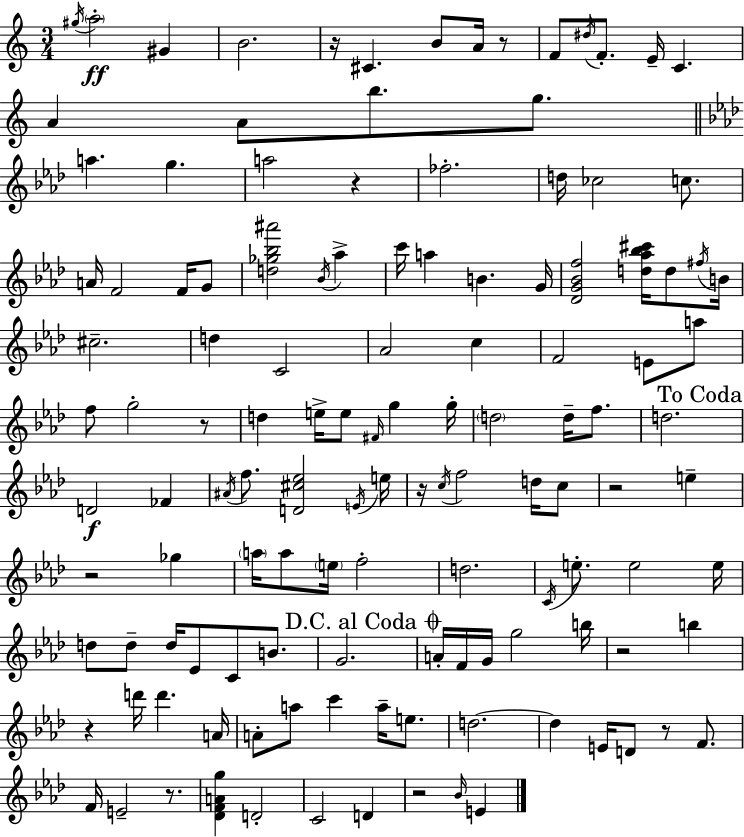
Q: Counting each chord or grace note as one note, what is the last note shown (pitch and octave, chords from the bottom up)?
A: E4